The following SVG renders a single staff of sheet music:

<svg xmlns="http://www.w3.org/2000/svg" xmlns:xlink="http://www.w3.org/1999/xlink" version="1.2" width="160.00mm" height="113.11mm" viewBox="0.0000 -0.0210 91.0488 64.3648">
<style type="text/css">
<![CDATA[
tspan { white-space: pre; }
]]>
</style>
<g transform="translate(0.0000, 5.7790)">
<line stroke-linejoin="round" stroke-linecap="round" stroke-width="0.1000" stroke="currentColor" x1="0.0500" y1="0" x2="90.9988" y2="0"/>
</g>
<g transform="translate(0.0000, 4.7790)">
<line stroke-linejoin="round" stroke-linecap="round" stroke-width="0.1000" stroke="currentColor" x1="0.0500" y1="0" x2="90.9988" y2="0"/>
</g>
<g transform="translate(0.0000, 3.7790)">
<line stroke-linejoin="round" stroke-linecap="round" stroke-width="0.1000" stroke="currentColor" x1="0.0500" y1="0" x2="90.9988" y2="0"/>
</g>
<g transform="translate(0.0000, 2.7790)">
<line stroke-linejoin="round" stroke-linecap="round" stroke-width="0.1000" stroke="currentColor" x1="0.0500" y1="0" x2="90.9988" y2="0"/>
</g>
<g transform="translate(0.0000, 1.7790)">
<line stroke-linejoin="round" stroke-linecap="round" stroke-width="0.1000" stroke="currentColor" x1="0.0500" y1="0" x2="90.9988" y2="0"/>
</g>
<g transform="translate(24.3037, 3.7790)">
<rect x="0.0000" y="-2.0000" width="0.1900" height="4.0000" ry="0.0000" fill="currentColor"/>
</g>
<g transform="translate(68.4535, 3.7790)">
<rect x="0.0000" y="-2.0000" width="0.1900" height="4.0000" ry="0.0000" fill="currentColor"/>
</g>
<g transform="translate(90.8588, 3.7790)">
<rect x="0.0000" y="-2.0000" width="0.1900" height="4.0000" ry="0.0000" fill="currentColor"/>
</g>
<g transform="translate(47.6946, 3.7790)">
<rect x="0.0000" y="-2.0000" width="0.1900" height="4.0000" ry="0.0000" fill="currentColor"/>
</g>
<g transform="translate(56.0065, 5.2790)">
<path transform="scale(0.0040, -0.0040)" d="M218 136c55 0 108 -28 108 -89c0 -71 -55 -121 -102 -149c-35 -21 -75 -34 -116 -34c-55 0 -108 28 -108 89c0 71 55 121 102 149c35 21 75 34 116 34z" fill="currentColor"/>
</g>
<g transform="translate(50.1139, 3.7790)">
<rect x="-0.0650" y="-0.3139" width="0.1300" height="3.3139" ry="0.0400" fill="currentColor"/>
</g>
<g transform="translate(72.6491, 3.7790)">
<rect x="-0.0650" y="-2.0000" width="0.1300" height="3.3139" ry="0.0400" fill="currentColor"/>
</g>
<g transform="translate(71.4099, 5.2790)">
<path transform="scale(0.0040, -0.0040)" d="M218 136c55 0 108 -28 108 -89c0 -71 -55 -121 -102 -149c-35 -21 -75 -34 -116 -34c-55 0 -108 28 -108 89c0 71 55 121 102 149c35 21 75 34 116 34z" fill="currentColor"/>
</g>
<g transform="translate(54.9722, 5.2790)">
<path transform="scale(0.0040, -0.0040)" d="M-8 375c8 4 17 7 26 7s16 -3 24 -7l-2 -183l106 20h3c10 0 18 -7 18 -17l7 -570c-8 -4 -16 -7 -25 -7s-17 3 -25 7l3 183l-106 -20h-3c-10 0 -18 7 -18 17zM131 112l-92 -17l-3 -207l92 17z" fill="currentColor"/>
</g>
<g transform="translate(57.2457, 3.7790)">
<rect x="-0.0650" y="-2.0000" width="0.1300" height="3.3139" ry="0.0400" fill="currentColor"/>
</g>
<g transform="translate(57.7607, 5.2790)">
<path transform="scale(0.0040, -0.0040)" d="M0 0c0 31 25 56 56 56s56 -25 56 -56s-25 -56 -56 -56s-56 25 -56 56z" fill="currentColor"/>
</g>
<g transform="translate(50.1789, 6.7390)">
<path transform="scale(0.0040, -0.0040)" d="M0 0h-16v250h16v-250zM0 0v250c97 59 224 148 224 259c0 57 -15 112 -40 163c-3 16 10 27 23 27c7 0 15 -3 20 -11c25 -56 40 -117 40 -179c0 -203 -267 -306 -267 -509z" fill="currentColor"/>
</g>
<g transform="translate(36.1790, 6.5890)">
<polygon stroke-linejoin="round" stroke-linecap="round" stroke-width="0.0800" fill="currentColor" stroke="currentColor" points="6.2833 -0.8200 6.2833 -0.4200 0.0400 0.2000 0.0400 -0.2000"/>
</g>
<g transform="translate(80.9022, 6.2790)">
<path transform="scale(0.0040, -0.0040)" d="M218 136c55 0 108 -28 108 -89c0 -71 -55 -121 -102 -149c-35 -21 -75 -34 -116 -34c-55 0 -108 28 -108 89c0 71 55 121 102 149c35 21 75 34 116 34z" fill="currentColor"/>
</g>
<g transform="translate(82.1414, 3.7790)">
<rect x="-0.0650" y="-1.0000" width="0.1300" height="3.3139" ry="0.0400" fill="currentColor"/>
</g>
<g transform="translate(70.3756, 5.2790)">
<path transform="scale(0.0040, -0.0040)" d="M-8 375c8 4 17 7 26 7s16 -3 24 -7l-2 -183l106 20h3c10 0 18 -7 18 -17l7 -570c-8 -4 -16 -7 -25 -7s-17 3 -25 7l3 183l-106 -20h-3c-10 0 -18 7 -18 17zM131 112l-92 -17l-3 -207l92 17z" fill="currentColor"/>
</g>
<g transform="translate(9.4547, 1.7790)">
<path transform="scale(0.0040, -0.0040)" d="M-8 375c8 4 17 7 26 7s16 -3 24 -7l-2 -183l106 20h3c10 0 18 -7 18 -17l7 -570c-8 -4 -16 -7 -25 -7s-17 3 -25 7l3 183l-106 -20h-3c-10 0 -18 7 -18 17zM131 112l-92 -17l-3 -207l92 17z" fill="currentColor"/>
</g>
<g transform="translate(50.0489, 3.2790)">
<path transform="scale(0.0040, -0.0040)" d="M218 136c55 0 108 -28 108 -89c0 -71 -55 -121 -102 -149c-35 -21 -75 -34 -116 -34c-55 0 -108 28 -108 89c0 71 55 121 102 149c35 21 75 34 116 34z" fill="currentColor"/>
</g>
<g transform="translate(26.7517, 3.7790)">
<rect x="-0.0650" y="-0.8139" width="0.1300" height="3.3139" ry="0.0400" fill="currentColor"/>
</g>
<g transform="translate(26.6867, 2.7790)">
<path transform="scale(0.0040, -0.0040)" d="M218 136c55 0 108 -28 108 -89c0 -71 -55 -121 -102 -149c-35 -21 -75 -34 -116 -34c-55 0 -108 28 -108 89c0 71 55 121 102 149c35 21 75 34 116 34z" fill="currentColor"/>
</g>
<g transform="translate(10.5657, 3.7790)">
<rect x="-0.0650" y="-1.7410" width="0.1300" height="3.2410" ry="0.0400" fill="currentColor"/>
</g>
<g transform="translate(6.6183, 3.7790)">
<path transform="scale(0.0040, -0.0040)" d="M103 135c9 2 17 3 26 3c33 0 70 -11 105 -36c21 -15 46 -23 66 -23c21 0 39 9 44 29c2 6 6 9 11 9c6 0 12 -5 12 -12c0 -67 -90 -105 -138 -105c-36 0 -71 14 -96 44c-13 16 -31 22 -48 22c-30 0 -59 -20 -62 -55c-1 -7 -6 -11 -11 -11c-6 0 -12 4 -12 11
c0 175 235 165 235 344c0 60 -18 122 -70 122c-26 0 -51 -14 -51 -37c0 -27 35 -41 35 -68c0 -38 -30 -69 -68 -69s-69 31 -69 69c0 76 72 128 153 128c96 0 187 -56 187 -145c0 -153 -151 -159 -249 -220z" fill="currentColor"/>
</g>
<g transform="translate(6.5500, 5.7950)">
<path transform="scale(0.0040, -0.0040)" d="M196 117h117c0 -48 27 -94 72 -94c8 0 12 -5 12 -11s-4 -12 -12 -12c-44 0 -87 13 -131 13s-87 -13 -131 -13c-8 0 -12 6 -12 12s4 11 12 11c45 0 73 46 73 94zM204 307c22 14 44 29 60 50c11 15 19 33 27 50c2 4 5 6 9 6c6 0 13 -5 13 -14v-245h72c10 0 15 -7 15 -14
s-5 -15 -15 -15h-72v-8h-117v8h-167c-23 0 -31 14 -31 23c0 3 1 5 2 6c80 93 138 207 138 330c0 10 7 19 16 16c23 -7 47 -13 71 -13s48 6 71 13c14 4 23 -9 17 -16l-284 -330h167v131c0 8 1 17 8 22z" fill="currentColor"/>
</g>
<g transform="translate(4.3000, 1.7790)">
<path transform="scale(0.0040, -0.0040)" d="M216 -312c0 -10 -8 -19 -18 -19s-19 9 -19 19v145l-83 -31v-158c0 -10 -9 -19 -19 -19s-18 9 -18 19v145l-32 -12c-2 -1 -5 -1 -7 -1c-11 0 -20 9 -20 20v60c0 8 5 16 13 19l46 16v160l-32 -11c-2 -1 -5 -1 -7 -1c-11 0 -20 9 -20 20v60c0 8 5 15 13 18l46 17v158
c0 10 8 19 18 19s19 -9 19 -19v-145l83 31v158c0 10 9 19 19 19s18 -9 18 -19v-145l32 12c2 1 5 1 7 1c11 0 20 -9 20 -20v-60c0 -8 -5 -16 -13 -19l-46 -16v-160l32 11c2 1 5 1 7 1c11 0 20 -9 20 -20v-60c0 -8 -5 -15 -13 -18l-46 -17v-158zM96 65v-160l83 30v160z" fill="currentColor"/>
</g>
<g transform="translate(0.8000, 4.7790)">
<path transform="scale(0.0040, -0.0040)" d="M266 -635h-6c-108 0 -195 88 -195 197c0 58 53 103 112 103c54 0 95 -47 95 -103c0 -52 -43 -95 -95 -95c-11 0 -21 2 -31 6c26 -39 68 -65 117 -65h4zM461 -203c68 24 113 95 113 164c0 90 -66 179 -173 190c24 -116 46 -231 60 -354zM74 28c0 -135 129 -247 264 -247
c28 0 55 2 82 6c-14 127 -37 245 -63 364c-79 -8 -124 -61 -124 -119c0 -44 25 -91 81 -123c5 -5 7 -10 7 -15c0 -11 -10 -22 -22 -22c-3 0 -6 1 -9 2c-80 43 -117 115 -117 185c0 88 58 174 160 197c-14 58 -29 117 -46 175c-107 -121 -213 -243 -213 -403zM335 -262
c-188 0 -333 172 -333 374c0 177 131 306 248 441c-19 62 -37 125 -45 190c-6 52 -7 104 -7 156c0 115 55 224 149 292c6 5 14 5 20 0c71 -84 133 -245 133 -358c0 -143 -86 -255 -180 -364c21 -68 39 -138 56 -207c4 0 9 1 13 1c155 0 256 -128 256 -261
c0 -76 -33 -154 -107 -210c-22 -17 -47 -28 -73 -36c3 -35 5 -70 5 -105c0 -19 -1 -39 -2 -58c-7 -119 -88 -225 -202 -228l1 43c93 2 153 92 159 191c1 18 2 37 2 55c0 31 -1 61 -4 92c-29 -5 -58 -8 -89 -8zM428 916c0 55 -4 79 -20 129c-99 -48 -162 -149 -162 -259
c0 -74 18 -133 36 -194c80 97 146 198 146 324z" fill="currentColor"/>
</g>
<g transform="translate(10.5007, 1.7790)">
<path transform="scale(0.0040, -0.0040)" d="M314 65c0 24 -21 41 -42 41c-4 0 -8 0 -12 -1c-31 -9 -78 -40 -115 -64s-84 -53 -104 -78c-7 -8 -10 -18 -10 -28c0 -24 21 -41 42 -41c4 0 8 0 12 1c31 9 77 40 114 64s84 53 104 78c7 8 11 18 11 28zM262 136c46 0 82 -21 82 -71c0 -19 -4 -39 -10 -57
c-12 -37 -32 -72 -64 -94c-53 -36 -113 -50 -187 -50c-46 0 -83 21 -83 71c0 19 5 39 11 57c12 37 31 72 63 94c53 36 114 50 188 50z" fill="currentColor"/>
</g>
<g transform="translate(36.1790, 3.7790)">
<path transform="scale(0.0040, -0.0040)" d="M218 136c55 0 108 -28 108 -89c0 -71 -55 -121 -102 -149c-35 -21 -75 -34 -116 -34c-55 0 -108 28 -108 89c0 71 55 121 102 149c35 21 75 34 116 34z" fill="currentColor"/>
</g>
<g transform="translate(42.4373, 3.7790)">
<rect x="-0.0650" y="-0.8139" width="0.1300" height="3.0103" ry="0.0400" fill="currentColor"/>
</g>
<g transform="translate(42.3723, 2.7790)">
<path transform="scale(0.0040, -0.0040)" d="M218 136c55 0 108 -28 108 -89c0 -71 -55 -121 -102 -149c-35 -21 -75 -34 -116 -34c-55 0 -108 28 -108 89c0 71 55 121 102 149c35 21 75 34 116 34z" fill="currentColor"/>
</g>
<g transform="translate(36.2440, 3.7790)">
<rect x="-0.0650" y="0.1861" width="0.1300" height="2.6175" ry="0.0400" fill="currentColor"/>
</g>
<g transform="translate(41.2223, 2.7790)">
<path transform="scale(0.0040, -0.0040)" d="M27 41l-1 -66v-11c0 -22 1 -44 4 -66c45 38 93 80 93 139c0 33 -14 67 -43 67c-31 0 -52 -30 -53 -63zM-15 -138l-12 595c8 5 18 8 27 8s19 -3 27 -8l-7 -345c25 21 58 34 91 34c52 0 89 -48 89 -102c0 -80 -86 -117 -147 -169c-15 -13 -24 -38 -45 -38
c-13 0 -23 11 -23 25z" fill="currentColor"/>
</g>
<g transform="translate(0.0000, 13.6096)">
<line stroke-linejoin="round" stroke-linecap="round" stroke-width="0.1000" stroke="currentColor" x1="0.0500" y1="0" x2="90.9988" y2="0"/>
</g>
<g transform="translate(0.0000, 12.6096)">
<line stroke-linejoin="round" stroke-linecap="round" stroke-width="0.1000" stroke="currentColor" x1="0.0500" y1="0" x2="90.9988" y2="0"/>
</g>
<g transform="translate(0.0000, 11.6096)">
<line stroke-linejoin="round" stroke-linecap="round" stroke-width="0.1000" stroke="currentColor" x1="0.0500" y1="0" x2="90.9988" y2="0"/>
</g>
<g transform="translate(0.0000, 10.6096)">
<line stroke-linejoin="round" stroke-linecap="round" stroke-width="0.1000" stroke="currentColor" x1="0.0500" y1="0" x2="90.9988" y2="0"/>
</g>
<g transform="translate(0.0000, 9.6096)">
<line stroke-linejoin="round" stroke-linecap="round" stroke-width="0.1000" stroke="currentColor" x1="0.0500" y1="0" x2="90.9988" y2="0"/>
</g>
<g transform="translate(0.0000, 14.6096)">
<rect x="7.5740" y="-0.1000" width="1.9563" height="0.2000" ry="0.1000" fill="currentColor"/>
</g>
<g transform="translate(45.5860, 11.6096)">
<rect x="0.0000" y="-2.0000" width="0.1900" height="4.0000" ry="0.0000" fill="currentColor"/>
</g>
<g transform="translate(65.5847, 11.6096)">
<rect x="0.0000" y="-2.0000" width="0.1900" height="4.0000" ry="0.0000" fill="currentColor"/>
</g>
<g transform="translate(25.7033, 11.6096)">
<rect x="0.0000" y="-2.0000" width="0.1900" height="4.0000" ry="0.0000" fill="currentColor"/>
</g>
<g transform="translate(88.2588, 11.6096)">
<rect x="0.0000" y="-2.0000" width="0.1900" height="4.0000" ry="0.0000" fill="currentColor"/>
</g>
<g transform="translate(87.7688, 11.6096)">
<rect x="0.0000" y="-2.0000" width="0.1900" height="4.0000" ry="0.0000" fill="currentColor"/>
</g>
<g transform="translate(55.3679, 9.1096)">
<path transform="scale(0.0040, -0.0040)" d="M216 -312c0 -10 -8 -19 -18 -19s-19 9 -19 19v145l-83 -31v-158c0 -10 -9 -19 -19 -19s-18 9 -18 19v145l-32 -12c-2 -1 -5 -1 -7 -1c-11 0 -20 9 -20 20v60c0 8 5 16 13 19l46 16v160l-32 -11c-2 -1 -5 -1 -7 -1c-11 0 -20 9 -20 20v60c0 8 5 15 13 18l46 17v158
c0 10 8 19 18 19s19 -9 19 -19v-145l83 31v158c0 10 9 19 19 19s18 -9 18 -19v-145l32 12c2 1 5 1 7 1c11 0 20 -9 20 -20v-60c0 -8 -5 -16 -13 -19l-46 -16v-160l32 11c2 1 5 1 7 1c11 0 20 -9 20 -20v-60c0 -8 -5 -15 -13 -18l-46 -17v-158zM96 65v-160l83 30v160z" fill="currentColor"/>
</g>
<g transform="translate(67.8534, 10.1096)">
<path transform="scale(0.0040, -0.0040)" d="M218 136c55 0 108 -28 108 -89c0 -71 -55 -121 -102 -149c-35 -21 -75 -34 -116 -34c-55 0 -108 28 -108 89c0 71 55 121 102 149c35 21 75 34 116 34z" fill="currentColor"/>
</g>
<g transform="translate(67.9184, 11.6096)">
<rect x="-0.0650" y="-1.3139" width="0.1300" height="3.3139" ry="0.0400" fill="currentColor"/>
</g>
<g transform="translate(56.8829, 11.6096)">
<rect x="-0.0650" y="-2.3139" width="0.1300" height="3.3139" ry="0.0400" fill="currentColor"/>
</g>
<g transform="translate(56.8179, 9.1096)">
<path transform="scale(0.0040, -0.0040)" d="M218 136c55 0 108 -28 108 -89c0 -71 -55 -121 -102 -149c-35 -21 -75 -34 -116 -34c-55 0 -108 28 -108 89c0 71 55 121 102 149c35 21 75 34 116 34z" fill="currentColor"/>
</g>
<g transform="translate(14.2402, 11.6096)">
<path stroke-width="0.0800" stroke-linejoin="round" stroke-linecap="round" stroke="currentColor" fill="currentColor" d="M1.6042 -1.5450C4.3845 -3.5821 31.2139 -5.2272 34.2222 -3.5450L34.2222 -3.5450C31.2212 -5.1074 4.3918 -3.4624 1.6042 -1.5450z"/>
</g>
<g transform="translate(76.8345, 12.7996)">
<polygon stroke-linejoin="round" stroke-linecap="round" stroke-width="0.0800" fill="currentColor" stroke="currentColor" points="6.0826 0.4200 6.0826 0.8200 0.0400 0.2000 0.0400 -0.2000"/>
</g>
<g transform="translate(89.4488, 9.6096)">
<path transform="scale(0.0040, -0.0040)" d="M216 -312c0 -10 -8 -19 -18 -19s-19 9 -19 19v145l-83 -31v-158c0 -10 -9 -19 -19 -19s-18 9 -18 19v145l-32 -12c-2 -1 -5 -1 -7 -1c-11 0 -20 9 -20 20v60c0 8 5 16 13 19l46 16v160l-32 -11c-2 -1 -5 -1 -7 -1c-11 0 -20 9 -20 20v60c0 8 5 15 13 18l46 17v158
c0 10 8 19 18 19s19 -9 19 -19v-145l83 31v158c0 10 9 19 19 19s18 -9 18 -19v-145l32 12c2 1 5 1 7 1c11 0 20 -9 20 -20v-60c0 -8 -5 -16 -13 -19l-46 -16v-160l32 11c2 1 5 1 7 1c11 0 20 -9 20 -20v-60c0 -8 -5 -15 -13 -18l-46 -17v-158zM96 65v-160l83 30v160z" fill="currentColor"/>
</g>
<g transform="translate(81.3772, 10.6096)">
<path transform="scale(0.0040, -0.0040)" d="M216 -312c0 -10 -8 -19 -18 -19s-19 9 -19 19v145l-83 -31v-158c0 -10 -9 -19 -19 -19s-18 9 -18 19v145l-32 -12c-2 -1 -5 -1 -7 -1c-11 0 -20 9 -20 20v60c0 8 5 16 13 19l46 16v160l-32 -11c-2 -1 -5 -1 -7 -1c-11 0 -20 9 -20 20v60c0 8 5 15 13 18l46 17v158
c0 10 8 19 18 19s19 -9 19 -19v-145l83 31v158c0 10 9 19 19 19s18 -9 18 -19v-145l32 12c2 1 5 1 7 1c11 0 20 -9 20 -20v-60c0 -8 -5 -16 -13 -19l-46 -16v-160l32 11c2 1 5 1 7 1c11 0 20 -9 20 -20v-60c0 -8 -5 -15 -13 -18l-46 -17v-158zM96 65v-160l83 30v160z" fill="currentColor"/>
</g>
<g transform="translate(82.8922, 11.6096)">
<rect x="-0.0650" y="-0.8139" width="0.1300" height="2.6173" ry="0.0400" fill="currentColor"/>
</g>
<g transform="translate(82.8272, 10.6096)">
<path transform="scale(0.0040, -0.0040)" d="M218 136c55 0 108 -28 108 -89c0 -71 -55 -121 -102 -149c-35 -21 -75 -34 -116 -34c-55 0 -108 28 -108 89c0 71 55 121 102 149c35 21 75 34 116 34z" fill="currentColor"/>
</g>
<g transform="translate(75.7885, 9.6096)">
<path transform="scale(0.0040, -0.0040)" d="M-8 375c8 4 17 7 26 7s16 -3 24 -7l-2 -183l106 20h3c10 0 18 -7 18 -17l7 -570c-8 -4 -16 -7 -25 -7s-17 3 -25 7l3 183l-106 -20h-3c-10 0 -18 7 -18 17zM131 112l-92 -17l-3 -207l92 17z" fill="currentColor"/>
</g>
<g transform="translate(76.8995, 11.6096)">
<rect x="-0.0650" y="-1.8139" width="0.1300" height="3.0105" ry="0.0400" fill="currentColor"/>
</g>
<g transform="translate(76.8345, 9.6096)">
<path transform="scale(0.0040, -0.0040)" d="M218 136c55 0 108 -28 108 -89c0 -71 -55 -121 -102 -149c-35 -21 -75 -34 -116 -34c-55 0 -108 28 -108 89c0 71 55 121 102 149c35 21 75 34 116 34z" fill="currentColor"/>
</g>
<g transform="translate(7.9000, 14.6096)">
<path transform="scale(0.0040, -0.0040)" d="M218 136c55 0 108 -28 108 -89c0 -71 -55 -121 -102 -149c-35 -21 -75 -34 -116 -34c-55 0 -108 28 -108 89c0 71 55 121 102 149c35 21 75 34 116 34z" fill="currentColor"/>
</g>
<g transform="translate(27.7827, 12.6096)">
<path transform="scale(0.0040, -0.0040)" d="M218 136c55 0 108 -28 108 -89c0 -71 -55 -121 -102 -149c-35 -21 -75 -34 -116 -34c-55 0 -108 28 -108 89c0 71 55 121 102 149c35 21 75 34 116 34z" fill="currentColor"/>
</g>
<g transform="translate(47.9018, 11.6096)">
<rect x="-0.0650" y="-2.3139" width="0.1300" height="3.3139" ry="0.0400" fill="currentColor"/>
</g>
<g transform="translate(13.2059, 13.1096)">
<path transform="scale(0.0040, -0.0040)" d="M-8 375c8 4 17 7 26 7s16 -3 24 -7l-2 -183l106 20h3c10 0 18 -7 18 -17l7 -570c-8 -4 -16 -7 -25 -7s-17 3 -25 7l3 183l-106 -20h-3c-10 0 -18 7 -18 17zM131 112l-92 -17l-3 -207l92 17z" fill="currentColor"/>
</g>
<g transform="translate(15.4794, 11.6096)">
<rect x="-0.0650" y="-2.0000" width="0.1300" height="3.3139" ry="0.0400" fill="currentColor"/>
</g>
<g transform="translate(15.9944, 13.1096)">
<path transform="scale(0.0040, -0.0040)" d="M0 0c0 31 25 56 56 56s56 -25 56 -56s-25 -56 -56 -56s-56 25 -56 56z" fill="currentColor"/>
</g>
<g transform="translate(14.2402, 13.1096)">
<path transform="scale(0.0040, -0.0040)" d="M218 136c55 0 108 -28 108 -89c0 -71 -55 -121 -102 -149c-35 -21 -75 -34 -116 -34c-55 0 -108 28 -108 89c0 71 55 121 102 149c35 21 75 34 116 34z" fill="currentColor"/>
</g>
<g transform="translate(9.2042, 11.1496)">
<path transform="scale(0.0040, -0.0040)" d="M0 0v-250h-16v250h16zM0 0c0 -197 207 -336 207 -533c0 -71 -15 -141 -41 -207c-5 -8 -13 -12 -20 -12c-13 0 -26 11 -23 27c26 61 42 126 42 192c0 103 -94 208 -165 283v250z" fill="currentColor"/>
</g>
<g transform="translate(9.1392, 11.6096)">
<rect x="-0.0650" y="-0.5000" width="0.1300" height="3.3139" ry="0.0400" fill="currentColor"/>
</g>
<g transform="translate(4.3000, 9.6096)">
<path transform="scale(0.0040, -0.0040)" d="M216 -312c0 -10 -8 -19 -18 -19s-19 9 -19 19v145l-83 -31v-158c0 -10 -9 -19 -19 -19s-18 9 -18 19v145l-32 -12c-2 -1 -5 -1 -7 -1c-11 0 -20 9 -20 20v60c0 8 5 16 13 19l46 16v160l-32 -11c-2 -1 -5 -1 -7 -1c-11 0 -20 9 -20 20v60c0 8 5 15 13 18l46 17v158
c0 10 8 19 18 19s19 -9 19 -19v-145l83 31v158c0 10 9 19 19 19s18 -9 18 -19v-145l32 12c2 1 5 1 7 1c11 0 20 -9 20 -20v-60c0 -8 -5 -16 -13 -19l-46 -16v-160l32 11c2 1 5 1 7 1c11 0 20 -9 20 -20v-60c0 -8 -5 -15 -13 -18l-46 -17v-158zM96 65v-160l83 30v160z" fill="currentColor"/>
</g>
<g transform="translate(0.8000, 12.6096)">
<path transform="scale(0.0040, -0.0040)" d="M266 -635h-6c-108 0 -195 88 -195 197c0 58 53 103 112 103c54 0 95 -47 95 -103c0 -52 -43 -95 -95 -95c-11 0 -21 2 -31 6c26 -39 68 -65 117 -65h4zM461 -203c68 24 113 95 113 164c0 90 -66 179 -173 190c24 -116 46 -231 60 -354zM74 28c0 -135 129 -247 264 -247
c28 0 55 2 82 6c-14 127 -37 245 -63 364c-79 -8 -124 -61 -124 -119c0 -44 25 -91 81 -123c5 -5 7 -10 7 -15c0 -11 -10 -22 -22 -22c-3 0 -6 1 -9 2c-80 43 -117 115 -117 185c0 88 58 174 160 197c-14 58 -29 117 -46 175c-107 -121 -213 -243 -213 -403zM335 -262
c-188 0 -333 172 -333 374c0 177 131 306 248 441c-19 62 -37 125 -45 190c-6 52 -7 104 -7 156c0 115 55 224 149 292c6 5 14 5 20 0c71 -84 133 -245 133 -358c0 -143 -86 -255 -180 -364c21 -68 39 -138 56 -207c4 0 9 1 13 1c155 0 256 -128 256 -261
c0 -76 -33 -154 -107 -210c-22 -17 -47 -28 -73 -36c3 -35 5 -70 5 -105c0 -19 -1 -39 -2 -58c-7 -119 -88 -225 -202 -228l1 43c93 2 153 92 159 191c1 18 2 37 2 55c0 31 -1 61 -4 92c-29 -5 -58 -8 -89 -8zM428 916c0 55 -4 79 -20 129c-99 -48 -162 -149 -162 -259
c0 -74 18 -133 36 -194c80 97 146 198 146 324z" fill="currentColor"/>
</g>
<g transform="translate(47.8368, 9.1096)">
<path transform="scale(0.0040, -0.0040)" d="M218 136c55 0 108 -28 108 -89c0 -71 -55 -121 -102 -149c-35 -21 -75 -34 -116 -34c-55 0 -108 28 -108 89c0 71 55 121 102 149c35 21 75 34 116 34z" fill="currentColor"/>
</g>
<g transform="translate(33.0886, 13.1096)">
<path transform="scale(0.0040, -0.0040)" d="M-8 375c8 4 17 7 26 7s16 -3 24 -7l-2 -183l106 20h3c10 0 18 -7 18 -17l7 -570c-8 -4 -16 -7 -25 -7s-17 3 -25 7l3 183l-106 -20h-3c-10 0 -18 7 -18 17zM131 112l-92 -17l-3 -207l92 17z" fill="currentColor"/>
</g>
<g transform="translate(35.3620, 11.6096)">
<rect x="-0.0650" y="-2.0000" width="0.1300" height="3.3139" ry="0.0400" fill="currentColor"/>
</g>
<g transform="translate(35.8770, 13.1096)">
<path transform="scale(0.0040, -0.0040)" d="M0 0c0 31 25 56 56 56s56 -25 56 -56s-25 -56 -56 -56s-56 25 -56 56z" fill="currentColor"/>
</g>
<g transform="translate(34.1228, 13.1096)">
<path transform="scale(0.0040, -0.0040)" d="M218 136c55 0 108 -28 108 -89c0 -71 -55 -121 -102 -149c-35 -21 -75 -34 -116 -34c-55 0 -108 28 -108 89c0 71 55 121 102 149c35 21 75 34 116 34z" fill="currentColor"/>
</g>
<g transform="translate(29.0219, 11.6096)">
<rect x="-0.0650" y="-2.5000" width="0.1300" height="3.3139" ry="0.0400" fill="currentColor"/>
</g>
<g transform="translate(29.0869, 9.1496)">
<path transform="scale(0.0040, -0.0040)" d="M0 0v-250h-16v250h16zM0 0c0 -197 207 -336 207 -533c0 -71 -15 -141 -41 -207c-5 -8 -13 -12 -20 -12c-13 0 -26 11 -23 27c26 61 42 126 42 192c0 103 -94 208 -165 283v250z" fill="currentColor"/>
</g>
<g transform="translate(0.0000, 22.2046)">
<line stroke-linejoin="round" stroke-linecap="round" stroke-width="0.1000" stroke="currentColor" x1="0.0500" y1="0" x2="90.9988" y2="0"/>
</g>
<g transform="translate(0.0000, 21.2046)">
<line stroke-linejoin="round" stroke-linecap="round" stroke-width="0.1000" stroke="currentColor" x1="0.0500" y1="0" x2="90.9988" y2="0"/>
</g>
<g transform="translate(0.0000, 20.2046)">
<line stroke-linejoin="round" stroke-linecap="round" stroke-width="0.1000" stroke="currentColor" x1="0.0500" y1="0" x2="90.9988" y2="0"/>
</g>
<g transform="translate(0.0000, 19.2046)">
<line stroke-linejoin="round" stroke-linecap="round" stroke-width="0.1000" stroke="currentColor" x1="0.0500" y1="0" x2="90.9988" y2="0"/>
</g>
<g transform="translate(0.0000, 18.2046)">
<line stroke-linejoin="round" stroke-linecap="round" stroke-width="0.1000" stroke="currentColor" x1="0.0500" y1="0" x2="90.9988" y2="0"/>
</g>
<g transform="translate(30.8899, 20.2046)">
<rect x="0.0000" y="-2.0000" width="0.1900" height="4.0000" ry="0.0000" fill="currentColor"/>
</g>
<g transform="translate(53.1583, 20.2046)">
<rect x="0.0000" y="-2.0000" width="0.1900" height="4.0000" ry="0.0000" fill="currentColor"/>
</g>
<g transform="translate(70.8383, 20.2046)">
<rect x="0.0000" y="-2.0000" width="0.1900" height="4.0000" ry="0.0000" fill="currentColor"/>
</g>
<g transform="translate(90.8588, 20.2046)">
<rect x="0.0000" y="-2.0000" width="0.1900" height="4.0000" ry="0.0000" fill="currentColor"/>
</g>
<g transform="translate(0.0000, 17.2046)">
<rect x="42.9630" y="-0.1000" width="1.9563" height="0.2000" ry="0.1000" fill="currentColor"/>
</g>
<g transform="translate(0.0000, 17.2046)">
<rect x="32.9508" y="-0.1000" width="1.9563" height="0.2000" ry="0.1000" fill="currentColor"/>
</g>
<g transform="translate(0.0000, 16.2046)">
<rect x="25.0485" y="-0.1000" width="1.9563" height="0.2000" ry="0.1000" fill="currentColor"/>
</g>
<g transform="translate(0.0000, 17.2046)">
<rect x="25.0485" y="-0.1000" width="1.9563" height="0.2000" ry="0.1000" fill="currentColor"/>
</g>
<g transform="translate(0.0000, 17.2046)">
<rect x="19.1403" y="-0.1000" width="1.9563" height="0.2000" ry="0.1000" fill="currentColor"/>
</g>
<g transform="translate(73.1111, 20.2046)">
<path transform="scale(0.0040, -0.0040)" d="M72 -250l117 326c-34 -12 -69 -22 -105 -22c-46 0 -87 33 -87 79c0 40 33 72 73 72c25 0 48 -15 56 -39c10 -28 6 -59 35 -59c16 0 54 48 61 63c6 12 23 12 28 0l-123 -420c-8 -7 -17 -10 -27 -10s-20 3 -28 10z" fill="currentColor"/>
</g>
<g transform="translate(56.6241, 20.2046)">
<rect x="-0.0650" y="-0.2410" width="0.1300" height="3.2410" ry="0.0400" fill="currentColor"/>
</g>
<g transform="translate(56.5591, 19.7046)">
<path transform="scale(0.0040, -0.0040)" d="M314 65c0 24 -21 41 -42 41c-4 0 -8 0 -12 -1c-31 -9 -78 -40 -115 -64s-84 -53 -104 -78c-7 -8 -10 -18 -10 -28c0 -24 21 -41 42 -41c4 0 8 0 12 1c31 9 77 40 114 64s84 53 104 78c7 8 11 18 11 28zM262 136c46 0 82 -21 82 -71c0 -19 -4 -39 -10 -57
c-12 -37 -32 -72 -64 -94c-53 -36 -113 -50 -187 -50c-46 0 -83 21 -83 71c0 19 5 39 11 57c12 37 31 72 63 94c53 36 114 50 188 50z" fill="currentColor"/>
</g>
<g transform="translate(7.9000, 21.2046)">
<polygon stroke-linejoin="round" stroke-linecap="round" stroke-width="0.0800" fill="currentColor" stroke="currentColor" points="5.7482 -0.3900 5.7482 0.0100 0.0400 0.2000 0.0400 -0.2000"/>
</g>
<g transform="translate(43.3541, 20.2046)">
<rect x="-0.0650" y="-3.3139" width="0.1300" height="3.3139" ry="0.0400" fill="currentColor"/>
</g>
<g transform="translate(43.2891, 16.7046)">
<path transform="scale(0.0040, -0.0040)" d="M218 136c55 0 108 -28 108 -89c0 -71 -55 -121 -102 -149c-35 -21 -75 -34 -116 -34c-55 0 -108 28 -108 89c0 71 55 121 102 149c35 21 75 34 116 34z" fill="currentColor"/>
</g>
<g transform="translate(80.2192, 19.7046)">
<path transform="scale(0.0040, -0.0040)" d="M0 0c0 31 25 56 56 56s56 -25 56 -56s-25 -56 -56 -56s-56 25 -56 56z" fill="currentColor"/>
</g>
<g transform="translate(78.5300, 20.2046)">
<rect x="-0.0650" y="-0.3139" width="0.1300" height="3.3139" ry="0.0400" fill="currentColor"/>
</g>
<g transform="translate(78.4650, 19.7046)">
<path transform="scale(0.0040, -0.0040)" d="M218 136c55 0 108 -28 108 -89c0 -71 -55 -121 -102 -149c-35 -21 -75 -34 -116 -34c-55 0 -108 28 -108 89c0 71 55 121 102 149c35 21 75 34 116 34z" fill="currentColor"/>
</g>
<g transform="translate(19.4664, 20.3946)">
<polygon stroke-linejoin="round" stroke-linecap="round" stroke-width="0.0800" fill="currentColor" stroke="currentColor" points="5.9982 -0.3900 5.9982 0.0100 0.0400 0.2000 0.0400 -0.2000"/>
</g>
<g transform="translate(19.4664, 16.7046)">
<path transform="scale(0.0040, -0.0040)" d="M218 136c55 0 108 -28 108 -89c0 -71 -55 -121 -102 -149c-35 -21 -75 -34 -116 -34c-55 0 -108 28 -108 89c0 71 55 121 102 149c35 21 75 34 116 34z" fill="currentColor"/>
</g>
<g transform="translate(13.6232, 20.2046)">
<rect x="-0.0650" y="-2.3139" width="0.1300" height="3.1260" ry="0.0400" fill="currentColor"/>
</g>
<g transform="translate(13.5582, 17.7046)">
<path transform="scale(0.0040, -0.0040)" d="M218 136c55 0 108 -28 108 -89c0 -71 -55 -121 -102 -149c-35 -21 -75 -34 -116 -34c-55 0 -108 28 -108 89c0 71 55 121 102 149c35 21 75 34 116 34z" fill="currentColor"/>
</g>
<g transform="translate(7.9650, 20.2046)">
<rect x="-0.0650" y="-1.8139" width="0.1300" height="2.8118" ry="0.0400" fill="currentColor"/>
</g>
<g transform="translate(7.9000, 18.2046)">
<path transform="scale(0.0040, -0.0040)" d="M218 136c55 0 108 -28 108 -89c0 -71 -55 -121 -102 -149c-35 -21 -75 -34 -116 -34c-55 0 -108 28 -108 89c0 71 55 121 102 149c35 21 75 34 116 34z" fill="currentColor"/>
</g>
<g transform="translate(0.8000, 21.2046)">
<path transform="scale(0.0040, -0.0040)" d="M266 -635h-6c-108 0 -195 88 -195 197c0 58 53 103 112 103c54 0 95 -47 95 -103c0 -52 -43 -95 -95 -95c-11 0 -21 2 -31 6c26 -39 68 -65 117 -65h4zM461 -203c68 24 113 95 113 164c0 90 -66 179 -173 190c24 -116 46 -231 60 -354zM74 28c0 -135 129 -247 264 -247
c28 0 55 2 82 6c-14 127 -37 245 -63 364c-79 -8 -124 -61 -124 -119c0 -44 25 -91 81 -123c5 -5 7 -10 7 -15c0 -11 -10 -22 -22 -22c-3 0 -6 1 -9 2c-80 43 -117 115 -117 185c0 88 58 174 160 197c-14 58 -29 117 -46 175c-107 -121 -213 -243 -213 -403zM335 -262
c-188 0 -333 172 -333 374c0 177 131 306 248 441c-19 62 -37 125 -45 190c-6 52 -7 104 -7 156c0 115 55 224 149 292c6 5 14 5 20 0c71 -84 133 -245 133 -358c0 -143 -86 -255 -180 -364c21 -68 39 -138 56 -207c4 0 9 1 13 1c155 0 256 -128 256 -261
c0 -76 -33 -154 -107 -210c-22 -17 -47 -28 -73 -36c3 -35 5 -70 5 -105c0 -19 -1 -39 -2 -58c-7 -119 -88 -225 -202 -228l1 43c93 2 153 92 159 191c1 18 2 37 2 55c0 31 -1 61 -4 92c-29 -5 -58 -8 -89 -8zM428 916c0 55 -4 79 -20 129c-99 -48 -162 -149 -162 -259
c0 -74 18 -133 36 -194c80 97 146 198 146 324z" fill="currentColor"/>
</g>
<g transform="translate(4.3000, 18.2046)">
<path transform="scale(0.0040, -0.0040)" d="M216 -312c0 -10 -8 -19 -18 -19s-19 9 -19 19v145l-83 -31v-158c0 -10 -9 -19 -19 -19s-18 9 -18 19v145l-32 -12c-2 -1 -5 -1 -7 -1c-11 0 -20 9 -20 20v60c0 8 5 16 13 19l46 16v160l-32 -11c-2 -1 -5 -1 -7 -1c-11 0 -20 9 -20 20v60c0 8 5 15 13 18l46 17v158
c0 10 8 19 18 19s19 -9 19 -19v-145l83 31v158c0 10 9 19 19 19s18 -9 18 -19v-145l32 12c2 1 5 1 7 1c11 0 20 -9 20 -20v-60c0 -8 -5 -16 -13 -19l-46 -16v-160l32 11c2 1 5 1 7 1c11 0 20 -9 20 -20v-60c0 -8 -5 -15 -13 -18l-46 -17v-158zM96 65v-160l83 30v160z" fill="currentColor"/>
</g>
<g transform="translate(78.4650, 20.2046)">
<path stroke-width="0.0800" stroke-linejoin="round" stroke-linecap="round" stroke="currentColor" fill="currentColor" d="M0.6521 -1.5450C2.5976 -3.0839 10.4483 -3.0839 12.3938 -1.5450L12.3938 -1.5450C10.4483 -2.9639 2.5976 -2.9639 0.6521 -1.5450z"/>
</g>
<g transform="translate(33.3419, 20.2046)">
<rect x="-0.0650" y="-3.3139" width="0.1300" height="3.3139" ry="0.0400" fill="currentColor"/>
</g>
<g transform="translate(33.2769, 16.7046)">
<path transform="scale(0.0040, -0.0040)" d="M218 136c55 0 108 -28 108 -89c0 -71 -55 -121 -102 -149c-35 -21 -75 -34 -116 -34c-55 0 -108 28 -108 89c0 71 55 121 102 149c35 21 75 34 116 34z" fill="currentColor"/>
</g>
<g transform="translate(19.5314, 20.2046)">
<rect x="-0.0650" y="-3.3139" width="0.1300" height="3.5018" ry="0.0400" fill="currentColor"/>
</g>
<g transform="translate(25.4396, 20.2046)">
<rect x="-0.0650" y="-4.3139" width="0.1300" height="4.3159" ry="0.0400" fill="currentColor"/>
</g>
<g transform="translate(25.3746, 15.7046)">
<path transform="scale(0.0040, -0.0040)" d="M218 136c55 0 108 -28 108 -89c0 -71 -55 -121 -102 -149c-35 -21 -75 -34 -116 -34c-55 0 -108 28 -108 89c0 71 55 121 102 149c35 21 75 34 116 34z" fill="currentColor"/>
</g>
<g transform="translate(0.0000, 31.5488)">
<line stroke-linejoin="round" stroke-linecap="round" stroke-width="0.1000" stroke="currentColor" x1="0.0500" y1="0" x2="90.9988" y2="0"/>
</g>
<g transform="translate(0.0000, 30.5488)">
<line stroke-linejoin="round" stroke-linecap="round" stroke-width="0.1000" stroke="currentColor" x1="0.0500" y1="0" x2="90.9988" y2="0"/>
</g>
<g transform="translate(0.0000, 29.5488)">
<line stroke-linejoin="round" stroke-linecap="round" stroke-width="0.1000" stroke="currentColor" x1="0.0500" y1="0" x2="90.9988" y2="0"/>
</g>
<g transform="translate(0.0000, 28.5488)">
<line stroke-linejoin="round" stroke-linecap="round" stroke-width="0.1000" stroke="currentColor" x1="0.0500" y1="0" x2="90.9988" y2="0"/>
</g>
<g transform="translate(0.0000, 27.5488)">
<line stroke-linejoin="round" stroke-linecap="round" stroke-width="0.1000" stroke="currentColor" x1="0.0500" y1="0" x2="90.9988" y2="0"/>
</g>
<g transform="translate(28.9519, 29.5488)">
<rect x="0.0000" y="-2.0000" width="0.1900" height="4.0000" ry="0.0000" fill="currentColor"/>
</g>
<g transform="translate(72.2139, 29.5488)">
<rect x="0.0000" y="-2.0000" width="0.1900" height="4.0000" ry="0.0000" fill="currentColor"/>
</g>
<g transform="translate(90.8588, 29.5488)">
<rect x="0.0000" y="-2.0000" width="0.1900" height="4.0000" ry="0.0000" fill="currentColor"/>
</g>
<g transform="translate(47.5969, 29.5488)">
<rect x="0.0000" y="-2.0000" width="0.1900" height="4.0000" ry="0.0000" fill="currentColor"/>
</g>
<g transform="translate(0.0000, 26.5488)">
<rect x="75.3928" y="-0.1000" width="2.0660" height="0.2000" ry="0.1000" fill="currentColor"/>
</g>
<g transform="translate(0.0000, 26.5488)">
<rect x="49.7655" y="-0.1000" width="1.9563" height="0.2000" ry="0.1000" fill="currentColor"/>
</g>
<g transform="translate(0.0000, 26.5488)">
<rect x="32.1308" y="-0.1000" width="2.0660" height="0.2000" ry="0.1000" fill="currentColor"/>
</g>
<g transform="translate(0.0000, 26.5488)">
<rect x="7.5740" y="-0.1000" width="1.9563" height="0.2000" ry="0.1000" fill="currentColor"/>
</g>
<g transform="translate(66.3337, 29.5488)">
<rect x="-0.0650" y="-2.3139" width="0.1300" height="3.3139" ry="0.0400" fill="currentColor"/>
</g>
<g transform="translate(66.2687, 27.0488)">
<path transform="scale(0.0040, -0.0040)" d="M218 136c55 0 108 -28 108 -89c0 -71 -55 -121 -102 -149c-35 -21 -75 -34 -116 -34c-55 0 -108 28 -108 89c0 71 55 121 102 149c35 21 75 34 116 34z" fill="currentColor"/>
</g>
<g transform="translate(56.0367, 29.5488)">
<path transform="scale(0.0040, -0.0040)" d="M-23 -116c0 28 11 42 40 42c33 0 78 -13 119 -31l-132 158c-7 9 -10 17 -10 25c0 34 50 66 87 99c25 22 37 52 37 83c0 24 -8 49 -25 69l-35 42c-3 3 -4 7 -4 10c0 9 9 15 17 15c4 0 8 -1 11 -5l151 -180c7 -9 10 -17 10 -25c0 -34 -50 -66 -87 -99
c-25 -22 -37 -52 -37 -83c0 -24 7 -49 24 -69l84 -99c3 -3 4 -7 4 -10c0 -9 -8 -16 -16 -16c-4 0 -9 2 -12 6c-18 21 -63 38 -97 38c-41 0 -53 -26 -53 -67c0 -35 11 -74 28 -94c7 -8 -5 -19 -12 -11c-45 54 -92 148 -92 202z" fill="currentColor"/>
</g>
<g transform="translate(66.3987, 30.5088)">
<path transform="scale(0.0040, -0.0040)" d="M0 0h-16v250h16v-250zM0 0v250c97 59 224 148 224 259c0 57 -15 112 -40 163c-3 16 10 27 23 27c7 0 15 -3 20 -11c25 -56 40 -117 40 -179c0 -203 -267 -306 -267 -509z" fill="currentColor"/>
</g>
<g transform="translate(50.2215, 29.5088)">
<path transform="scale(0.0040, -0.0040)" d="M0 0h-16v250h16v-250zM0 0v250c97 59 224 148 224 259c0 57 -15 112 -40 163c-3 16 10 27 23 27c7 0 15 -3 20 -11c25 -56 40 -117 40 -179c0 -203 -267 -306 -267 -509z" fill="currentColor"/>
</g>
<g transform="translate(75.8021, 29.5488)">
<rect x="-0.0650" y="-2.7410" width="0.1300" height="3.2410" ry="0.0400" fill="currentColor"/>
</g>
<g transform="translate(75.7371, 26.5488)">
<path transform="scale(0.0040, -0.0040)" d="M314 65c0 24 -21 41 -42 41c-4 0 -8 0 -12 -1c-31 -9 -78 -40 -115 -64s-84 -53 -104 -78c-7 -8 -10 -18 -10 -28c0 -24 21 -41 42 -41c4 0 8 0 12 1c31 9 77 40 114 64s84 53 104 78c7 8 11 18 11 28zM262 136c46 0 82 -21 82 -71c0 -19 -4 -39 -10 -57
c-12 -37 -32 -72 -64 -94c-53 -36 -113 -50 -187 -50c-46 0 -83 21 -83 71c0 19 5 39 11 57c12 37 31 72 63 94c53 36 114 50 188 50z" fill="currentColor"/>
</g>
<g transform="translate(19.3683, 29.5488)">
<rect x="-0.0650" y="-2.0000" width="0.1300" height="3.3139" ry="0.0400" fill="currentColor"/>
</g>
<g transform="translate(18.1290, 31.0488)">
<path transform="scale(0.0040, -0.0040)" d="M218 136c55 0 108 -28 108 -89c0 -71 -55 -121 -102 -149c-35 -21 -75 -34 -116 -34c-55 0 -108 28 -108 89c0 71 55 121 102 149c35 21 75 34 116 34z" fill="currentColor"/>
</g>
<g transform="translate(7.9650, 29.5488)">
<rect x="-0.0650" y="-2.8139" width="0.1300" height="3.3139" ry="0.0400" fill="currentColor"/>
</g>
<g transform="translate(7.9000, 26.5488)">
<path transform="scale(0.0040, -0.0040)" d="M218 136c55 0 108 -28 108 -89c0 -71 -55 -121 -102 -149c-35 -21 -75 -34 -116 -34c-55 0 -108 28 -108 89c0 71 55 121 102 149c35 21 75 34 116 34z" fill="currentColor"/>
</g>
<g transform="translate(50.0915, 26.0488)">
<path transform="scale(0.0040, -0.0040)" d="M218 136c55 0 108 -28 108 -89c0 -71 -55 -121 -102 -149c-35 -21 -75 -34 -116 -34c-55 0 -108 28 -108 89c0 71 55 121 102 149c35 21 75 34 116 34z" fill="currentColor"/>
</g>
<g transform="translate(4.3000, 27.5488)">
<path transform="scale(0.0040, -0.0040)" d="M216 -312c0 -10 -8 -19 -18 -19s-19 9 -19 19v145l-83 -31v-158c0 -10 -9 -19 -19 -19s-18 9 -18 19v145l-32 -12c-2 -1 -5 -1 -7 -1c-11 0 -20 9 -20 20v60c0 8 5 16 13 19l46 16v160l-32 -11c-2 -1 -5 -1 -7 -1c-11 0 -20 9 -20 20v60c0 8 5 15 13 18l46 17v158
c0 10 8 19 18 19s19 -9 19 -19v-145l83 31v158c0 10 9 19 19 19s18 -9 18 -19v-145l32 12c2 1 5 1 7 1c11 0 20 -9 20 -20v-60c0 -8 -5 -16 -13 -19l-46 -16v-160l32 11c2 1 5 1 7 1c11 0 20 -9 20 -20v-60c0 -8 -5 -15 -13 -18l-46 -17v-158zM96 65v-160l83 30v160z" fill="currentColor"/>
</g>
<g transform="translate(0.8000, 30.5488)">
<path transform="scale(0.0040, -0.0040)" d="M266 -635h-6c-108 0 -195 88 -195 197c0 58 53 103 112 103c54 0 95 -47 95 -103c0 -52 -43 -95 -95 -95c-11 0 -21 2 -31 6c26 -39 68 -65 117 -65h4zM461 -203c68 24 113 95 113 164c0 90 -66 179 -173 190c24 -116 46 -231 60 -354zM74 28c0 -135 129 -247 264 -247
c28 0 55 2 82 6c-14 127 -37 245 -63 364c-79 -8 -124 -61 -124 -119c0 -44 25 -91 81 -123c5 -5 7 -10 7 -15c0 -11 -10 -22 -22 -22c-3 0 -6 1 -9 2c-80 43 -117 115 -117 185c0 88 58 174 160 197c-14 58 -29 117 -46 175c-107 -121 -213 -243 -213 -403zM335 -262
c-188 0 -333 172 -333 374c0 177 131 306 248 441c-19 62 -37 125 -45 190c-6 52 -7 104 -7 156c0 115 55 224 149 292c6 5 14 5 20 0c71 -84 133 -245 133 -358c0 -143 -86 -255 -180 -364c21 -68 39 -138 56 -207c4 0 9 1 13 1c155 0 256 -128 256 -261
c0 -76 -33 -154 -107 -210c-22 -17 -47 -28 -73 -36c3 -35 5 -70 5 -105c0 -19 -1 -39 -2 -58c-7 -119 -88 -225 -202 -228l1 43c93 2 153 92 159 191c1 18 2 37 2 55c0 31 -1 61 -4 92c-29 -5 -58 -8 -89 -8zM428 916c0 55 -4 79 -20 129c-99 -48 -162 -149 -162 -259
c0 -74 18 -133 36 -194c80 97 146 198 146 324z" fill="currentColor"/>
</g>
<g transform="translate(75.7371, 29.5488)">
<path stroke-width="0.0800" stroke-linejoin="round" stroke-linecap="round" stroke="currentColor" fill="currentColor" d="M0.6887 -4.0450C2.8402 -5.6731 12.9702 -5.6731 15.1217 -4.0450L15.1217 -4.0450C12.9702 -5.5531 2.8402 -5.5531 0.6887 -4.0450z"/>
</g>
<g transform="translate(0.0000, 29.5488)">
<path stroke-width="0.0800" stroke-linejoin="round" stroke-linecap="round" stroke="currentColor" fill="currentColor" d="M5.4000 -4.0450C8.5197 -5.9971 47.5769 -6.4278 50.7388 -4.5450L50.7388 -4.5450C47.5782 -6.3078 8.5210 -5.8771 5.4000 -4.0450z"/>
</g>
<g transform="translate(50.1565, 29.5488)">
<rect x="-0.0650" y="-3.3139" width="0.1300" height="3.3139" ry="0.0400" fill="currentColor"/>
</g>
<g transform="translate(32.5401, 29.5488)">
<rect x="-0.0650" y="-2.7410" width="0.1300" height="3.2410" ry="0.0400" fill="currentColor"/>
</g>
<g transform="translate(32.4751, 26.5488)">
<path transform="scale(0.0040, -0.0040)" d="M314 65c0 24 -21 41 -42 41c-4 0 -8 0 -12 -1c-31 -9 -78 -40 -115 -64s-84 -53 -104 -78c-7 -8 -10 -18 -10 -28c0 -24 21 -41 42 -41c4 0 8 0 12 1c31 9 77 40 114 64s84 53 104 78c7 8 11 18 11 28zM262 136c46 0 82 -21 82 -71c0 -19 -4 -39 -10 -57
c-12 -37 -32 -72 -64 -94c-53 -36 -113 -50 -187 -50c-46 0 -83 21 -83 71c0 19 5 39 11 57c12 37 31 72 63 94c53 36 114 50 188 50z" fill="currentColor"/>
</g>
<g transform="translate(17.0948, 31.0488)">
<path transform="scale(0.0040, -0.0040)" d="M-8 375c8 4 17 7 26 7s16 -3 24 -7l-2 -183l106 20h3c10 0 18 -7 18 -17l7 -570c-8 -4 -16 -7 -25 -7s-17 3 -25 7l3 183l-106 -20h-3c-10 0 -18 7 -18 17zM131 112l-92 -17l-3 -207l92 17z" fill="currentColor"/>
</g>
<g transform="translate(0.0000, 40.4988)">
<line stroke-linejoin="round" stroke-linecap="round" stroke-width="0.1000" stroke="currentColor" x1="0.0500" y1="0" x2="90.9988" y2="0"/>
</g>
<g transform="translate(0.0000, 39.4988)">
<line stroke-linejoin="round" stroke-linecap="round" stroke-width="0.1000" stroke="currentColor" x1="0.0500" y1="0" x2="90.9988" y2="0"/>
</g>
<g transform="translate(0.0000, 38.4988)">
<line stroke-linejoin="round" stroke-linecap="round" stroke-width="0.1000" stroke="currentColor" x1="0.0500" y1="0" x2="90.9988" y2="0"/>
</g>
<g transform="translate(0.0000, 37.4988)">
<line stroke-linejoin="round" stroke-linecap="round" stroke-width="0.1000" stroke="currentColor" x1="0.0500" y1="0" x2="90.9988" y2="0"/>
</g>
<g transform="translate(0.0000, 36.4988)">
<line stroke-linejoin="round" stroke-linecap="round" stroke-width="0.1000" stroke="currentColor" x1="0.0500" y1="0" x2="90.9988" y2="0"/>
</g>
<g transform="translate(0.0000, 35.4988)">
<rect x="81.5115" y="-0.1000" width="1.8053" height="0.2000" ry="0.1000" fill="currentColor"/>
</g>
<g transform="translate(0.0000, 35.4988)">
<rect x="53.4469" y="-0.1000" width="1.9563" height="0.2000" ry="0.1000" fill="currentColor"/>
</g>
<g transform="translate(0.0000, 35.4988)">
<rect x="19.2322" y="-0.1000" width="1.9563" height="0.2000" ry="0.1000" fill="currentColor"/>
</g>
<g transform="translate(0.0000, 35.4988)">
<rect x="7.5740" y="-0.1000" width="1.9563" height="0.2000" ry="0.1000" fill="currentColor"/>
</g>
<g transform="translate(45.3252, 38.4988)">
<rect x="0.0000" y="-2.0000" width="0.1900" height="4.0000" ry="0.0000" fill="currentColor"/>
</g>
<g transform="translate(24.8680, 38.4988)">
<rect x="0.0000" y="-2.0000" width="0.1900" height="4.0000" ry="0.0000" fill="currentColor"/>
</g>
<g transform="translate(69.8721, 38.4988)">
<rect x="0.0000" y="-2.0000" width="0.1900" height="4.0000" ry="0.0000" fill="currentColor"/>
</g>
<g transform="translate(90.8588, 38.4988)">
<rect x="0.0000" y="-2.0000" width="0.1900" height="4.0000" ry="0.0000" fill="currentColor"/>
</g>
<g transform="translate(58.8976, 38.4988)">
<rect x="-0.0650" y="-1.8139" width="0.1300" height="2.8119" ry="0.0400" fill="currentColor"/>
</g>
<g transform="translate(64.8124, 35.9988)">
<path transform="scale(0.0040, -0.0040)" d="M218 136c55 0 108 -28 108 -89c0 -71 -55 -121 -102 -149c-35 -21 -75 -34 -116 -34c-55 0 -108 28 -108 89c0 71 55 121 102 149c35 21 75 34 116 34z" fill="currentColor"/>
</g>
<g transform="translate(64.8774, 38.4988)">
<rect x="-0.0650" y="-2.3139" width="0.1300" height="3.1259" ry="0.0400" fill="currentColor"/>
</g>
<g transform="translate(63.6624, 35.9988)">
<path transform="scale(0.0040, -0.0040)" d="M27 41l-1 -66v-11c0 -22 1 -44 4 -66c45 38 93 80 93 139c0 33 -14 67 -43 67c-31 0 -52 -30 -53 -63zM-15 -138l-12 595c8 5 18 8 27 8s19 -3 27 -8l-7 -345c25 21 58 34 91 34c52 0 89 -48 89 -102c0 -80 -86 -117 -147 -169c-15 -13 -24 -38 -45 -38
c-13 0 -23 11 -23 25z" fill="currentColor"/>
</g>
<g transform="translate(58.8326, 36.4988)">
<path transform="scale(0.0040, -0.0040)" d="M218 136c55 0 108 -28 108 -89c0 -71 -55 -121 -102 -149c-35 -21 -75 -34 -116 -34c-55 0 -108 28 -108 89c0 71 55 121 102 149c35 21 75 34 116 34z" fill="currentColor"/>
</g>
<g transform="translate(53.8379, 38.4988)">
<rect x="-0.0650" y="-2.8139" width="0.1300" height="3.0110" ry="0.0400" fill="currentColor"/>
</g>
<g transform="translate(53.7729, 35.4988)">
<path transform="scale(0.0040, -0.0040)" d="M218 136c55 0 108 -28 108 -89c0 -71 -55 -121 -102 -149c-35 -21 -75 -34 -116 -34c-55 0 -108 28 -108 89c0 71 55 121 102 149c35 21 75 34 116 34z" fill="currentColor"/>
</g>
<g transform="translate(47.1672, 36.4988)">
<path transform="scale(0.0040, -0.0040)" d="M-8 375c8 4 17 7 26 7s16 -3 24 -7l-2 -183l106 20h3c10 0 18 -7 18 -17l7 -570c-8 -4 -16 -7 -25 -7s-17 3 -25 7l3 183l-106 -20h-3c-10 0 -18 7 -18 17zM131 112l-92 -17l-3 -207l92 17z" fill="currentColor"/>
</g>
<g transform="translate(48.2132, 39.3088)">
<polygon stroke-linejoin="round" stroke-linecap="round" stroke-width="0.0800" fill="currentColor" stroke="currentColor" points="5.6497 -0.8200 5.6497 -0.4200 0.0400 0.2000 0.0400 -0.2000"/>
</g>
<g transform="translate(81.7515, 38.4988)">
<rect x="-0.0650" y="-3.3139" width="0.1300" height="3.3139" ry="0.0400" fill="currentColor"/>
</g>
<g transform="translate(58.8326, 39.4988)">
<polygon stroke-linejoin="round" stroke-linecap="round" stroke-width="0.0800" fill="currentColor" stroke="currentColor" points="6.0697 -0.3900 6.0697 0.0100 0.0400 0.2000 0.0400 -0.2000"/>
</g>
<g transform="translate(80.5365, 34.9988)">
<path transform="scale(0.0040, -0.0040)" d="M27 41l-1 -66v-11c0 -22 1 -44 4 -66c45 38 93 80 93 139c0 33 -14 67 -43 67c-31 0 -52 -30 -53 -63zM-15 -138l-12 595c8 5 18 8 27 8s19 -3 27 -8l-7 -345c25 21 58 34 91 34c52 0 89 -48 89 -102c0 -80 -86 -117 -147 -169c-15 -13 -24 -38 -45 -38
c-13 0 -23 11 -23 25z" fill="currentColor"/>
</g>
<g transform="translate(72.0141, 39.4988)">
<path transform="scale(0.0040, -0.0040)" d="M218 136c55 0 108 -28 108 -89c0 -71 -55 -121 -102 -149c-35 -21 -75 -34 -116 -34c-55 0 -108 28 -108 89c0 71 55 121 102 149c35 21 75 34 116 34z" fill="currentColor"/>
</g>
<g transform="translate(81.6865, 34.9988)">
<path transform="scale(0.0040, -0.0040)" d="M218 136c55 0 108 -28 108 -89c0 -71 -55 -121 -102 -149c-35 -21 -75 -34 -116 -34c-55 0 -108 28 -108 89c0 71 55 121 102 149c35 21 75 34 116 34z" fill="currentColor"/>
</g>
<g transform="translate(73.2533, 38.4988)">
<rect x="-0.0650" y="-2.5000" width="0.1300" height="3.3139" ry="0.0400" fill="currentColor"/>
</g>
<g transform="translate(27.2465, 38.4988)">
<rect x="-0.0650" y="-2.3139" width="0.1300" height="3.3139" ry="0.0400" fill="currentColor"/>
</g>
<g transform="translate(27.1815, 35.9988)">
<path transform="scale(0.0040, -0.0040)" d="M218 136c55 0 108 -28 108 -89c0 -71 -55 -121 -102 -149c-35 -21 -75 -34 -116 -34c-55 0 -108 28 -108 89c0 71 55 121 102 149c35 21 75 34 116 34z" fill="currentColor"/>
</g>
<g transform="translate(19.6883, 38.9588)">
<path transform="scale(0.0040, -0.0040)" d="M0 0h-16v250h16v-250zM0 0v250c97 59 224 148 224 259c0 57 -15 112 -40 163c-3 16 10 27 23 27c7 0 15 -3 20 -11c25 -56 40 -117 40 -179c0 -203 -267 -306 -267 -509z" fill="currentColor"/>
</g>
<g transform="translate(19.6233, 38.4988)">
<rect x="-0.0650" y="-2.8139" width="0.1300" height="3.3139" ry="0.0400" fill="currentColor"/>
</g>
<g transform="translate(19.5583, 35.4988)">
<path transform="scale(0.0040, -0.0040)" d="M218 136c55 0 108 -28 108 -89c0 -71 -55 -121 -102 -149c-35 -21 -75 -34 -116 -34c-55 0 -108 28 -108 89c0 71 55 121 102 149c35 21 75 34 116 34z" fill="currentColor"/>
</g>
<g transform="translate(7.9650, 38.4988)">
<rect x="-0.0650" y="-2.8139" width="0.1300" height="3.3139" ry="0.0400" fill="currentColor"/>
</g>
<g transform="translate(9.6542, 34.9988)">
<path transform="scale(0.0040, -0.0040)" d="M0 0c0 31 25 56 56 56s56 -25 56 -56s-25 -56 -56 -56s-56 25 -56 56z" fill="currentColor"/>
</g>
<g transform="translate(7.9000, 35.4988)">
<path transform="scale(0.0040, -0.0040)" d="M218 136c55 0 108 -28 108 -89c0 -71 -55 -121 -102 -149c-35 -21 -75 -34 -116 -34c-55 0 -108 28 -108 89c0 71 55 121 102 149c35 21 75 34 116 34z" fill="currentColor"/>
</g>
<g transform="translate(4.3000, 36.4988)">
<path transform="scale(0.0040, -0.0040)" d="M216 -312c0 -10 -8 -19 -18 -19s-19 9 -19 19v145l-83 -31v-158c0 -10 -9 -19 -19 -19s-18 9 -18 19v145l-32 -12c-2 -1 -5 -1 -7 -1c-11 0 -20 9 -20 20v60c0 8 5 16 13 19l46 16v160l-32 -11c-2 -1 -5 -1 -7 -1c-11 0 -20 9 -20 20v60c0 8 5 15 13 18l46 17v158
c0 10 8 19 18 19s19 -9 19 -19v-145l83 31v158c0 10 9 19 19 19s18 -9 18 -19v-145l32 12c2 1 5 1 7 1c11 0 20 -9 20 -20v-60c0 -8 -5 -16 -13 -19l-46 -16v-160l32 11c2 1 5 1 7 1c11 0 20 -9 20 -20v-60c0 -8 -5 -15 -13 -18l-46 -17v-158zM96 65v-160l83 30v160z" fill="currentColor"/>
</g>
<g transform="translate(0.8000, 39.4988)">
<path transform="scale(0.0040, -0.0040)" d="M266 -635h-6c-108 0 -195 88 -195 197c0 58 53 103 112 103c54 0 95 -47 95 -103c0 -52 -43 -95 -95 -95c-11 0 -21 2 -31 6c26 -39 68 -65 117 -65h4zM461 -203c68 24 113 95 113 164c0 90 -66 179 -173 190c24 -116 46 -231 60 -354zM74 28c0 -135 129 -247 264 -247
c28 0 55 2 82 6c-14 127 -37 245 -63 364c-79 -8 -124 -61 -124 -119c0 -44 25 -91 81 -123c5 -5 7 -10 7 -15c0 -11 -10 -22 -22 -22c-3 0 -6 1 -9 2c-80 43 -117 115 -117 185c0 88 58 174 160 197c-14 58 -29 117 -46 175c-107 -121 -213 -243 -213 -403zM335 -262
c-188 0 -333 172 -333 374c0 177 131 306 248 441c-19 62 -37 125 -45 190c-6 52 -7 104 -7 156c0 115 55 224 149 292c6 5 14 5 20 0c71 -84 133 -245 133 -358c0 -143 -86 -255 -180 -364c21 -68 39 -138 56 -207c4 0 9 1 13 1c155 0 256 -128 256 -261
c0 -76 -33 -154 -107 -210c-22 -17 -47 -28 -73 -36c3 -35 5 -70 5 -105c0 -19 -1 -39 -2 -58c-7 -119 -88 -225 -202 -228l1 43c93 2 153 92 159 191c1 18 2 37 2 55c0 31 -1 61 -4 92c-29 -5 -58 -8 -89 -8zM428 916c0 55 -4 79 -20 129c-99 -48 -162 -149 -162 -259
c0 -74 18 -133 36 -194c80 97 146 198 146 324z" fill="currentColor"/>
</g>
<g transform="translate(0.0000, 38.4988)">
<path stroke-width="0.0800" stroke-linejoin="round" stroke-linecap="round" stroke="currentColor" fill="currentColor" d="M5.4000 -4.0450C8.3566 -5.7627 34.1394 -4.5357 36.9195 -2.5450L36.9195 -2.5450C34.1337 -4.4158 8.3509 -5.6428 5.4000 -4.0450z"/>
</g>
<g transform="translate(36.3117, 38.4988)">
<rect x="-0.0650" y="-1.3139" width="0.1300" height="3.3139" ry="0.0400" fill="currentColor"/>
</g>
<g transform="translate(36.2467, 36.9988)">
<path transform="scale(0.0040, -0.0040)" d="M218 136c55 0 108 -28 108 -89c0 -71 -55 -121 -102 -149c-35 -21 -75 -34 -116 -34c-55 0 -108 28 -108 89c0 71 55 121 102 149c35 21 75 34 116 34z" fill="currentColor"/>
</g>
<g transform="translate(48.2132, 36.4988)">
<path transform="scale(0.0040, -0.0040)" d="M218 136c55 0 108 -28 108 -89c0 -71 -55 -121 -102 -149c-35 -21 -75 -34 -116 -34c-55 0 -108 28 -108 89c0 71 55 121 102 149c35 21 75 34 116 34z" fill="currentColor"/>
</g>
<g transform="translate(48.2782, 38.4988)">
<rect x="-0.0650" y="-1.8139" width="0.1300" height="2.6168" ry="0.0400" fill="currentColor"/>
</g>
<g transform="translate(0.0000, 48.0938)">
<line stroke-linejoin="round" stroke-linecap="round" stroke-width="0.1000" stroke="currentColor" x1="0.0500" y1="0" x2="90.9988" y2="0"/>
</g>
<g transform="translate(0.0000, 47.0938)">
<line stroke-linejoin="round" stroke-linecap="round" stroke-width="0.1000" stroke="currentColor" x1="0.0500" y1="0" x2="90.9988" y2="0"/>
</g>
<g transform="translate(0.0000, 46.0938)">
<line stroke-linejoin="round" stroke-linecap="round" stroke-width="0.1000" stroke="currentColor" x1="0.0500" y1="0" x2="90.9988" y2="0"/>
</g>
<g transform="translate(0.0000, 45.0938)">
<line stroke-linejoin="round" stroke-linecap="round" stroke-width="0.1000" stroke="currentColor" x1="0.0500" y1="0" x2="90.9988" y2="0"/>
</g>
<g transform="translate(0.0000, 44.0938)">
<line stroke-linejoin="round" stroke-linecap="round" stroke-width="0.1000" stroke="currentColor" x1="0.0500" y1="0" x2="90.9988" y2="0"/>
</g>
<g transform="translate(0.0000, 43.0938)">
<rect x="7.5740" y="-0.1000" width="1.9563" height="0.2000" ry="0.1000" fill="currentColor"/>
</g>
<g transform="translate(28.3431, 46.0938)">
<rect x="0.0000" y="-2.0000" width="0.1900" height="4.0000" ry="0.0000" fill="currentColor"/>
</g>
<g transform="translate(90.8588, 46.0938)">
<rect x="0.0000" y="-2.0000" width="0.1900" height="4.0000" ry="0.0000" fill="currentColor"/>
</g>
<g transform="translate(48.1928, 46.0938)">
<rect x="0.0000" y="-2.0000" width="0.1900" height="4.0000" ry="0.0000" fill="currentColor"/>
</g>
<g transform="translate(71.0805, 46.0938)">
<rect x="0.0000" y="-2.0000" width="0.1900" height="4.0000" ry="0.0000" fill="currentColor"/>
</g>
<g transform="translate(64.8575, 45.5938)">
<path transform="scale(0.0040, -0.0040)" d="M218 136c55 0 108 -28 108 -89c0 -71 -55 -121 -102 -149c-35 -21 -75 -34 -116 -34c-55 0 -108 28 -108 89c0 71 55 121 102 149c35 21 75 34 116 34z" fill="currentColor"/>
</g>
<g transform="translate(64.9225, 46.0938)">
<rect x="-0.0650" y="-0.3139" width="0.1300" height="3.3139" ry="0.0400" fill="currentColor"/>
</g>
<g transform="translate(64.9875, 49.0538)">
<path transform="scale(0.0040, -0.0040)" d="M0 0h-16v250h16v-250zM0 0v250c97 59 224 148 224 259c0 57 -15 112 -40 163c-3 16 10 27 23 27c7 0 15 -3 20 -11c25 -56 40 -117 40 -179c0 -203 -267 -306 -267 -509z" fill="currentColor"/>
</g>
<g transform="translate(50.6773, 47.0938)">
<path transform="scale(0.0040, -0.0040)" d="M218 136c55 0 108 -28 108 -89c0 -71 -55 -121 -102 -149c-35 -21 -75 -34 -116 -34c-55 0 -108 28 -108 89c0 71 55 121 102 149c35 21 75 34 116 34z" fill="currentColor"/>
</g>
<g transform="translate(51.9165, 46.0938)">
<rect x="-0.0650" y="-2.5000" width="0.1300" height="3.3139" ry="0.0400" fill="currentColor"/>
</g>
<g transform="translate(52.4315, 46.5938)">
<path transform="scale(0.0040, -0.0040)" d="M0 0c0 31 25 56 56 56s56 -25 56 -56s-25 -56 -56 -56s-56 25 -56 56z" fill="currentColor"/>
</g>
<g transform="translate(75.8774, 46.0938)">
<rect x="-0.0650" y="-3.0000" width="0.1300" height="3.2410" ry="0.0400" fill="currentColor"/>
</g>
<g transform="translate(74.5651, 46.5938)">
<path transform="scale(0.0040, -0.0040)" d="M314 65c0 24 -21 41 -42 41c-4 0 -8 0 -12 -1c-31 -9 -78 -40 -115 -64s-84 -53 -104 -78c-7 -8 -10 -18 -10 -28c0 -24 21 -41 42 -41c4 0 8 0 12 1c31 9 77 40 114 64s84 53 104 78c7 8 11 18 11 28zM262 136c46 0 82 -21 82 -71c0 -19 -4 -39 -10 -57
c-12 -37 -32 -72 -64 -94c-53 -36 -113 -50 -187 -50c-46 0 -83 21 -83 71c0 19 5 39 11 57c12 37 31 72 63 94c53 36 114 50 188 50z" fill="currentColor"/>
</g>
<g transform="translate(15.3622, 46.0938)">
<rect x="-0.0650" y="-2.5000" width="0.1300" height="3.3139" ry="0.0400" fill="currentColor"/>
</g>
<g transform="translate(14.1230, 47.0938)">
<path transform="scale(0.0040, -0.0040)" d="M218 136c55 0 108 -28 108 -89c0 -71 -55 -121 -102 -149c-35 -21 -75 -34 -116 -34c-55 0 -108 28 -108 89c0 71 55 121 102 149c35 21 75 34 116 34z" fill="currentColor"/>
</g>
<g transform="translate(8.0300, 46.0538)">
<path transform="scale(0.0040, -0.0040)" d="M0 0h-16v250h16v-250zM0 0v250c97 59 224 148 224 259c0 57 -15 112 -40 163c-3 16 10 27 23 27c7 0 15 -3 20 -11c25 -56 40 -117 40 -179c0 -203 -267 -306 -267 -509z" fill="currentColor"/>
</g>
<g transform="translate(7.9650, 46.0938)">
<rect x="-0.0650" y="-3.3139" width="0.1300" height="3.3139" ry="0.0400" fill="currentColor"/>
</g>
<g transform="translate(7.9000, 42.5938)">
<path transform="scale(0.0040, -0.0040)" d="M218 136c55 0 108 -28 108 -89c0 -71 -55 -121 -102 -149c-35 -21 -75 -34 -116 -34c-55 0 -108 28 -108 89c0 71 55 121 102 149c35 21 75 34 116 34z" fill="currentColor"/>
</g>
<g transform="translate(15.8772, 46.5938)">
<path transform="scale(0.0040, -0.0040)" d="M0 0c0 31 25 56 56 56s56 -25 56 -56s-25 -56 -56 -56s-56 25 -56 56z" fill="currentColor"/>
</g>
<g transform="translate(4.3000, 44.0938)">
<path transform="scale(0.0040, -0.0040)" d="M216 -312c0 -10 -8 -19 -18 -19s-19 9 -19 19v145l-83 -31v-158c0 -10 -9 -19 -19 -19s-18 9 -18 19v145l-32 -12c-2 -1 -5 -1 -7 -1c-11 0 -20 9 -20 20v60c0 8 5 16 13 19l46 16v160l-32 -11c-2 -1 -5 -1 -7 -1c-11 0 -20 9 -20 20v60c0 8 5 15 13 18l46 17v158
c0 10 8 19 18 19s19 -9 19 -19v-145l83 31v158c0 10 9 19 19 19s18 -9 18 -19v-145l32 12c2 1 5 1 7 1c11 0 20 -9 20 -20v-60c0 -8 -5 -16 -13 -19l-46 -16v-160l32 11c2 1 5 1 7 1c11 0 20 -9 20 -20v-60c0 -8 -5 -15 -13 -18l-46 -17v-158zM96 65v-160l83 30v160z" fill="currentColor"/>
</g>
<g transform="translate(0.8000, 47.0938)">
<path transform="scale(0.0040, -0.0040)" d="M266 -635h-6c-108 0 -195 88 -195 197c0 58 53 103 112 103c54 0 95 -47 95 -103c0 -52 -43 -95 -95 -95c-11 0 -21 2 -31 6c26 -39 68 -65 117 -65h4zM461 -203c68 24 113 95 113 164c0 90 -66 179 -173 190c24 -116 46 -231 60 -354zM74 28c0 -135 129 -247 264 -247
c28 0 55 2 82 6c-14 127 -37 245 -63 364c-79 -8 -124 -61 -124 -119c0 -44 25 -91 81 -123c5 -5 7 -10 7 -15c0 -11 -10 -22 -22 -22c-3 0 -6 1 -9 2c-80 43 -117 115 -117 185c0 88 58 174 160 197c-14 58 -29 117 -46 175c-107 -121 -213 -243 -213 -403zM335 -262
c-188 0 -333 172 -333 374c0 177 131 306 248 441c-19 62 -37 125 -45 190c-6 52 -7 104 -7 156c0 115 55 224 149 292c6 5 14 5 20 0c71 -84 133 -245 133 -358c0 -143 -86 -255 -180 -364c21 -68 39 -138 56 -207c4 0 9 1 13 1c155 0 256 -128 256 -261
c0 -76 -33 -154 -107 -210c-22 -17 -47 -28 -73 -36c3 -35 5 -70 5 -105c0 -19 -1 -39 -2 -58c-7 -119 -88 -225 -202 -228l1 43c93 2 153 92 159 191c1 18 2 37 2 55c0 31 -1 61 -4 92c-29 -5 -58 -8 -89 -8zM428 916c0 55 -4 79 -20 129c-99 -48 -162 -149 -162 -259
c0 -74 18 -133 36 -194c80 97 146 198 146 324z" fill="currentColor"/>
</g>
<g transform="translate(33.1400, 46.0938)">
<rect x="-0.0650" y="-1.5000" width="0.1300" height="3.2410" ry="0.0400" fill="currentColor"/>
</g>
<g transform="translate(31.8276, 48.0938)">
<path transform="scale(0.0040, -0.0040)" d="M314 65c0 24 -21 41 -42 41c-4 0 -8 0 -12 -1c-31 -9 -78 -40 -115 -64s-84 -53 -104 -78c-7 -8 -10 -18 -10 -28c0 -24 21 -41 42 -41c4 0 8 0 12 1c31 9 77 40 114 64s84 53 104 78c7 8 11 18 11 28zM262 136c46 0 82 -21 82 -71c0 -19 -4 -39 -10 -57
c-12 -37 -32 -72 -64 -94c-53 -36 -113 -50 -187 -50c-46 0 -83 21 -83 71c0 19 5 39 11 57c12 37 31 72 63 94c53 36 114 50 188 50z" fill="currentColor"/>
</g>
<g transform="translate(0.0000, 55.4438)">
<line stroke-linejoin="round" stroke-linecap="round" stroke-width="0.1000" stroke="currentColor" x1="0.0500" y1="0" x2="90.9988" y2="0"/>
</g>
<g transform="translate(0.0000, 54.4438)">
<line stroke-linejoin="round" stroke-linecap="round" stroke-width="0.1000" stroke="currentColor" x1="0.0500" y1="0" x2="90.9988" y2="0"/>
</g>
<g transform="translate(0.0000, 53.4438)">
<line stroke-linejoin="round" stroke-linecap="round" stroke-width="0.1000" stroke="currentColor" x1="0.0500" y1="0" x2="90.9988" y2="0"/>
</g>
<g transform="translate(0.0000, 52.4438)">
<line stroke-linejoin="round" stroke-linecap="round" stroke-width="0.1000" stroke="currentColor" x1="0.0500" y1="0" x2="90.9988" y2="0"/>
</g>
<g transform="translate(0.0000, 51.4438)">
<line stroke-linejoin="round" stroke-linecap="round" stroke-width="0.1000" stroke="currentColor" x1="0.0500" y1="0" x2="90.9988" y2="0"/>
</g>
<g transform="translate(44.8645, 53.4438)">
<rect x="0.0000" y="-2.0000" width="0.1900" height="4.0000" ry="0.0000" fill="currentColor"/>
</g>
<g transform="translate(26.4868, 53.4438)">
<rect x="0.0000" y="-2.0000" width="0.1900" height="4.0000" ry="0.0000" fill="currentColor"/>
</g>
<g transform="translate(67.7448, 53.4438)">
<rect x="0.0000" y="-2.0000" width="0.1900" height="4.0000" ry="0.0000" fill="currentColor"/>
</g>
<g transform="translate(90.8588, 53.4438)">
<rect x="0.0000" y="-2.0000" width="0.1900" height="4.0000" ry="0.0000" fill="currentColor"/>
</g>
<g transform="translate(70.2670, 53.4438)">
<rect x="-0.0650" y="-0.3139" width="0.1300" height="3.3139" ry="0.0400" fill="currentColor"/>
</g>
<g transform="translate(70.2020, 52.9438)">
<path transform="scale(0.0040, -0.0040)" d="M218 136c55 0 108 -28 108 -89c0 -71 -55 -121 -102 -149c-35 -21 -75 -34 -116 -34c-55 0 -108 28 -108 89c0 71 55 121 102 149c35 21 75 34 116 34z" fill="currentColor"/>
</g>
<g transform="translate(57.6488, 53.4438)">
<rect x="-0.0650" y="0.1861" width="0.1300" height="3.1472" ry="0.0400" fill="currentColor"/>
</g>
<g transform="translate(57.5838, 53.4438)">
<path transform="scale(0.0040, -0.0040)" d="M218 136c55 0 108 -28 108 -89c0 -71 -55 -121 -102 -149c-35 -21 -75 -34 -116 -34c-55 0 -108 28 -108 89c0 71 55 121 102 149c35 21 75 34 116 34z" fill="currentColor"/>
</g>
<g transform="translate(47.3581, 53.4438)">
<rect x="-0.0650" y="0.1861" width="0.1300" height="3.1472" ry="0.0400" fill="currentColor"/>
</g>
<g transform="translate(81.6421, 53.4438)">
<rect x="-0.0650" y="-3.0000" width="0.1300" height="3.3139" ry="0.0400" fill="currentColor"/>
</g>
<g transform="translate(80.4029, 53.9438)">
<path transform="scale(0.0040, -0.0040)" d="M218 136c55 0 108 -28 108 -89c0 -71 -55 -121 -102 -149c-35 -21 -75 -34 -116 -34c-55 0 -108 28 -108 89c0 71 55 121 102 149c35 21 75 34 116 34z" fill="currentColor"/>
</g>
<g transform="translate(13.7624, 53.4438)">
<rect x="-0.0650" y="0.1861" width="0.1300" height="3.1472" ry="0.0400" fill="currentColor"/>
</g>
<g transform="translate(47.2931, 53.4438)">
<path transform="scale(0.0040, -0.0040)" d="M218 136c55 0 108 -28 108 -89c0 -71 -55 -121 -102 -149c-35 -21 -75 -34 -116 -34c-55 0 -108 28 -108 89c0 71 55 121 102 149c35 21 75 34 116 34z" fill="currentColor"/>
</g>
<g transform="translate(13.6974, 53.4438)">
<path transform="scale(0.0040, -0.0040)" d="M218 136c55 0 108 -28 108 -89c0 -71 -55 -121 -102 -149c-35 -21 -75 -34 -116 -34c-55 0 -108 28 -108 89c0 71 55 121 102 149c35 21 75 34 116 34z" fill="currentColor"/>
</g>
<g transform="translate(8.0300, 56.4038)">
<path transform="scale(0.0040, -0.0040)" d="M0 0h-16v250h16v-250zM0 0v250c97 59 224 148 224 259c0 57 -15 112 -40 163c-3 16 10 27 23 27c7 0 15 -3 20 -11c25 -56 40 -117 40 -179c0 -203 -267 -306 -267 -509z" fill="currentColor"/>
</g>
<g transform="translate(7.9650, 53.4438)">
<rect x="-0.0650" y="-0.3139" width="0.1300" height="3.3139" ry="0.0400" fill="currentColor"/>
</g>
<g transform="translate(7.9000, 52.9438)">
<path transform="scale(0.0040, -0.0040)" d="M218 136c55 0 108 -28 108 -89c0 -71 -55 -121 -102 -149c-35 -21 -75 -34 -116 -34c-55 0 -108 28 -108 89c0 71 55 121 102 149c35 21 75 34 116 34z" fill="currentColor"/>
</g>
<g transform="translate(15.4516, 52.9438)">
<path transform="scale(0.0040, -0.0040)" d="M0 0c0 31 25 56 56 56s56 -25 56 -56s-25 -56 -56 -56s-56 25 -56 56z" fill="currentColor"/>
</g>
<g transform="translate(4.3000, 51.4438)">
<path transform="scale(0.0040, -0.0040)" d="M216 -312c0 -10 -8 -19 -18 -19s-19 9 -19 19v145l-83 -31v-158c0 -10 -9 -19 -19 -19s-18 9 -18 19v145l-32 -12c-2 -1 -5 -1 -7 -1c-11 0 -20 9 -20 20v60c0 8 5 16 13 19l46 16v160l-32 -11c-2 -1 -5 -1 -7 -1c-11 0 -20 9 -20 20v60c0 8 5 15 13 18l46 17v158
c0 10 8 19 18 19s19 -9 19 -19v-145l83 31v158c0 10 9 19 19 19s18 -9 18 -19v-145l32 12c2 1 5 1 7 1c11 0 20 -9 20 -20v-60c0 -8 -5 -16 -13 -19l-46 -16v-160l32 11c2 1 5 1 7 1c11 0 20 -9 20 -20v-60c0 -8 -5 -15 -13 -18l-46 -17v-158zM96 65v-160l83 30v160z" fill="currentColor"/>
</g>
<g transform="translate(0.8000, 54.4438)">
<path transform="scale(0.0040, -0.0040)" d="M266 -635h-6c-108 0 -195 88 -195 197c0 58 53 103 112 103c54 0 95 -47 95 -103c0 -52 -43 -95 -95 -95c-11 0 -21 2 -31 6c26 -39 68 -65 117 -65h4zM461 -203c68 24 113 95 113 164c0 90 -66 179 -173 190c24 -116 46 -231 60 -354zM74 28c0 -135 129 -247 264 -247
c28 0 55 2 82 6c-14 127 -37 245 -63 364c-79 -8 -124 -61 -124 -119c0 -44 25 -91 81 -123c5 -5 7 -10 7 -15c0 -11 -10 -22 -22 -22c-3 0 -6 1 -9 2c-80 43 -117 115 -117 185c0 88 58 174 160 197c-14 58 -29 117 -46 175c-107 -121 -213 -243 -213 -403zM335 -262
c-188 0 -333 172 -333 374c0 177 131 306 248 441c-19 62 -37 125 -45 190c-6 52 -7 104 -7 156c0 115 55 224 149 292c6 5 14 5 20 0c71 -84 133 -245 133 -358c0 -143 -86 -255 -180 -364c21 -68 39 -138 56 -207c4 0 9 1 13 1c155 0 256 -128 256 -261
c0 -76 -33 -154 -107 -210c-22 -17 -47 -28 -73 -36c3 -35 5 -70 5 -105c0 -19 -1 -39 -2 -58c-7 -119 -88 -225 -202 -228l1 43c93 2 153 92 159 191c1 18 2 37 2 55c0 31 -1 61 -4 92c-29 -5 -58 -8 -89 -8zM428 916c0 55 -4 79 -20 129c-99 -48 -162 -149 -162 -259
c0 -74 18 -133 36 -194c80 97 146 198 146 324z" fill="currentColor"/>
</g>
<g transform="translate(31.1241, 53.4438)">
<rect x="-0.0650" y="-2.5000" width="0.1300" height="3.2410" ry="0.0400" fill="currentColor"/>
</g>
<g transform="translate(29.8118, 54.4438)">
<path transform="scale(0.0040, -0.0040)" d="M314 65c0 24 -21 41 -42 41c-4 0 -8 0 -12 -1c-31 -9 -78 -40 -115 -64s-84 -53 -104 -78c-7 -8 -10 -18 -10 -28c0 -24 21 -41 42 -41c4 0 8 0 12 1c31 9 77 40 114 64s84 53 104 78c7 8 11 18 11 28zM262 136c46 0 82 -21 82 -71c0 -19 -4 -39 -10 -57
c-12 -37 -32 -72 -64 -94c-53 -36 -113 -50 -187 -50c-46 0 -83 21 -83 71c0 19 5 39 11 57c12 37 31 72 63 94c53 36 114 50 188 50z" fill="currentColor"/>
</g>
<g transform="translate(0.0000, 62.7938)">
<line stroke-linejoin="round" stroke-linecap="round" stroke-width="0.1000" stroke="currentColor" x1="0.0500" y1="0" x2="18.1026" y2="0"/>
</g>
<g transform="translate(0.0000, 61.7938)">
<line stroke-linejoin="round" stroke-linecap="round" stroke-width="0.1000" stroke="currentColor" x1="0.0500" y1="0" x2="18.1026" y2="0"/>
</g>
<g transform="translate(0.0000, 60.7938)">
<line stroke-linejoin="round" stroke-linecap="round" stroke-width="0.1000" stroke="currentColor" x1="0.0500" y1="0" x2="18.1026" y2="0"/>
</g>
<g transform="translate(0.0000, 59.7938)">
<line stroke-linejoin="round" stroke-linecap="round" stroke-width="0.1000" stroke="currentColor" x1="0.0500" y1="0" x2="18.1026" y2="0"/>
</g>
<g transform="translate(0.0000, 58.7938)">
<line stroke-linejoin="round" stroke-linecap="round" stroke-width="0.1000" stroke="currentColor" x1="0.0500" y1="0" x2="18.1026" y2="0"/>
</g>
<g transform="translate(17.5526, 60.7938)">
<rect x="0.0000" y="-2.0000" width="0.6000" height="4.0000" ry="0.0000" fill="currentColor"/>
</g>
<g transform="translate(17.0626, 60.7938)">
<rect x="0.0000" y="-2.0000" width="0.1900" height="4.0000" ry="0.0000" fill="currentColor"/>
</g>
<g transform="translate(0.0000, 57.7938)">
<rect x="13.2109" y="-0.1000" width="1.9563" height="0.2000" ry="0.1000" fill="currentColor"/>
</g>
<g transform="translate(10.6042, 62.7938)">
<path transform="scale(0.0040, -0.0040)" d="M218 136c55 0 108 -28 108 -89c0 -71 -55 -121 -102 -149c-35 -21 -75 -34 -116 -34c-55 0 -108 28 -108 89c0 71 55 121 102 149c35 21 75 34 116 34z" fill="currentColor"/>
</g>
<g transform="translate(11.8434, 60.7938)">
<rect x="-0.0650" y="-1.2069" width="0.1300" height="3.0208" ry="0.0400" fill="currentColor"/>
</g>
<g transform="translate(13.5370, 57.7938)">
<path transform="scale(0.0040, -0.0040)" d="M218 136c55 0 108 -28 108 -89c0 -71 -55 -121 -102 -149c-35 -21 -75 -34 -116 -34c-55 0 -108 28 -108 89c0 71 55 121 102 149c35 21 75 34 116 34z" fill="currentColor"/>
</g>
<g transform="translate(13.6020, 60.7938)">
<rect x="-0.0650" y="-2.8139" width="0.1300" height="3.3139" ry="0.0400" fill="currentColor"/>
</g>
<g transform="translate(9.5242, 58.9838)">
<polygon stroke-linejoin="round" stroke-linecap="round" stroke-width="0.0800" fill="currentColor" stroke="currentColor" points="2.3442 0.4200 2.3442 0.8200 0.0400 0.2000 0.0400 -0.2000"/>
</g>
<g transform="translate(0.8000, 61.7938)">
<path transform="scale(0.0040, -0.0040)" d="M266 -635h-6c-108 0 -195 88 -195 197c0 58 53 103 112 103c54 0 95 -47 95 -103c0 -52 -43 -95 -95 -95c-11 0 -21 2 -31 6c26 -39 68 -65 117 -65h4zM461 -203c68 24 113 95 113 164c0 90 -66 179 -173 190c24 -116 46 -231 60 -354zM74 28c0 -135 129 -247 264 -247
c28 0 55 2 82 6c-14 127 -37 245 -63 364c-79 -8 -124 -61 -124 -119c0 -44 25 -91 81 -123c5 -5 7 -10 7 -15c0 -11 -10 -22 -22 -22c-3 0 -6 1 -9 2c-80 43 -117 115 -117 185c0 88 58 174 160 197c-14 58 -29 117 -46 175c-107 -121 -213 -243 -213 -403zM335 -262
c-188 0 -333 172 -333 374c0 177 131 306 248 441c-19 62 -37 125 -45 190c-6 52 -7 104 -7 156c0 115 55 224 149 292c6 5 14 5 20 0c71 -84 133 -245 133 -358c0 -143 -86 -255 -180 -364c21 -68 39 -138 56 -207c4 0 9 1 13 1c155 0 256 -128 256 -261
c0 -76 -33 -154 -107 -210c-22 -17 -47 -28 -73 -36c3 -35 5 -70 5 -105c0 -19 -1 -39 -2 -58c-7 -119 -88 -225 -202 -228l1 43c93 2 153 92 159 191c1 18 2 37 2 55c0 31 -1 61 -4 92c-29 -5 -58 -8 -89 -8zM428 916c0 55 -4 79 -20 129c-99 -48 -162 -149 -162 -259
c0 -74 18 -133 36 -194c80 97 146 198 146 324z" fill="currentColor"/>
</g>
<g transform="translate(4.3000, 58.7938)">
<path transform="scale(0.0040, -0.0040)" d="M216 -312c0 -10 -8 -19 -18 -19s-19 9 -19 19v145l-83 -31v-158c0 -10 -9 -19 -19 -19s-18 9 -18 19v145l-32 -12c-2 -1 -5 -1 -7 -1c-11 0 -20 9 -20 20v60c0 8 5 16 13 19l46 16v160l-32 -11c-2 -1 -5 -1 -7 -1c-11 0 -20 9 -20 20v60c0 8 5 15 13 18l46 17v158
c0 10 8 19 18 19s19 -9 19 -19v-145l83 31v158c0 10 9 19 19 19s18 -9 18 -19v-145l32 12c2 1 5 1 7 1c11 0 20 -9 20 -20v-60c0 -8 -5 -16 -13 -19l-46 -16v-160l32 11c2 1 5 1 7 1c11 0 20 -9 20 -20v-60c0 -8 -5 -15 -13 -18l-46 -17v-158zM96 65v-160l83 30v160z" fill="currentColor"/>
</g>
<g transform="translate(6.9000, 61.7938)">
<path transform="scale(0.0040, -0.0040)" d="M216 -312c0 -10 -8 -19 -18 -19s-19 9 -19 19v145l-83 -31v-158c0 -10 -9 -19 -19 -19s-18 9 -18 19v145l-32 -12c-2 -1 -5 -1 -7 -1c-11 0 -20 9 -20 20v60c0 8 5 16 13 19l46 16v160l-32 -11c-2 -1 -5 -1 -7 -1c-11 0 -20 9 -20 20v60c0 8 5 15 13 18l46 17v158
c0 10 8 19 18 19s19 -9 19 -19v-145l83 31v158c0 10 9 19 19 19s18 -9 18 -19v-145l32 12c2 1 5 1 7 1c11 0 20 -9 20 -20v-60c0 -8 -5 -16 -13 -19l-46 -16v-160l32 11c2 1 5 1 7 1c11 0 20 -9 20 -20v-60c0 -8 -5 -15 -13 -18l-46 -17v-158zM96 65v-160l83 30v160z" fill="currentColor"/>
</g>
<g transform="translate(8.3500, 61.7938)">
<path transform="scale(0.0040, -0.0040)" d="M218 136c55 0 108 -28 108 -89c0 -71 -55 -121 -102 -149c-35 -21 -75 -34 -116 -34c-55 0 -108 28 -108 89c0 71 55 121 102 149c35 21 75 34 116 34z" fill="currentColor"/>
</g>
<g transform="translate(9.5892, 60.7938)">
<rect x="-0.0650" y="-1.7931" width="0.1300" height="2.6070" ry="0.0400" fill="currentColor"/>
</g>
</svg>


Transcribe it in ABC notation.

X:1
T:
M:2/4
L:1/8
K:G
=f4 | d2 B _d | c =F3 | =F2 D2 |
C (=F3 | G =F3 | g2) ^g2 | e2 =f ^d ||
K:Em
f g b d' | b2 b2 | c4 | z (c3 |
a2 =F2 | a4 | b) z2 g | (a4 |
a3 a | g2 e2) | =f a =f _g | G2 _b2 |
b G3 | E4 | G3 c | A4 |
c B3 | G4 | B2 B2 | c2 A2 |
^G E a2 |]